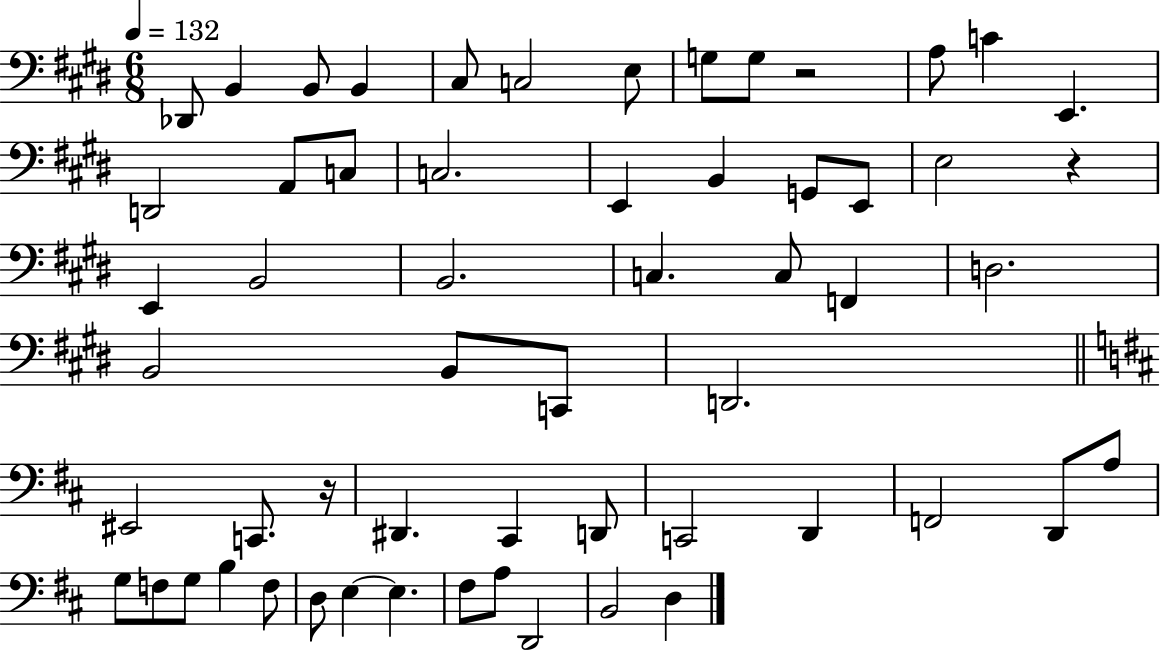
Db2/e B2/q B2/e B2/q C#3/e C3/h E3/e G3/e G3/e R/h A3/e C4/q E2/q. D2/h A2/e C3/e C3/h. E2/q B2/q G2/e E2/e E3/h R/q E2/q B2/h B2/h. C3/q. C3/e F2/q D3/h. B2/h B2/e C2/e D2/h. E#2/h C2/e. R/s D#2/q. C#2/q D2/e C2/h D2/q F2/h D2/e A3/e G3/e F3/e G3/e B3/q F3/e D3/e E3/q E3/q. F#3/e A3/e D2/h B2/h D3/q